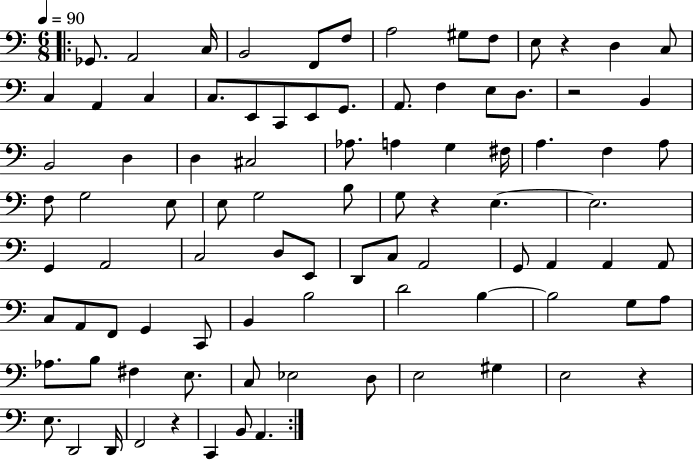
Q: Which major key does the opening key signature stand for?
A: C major